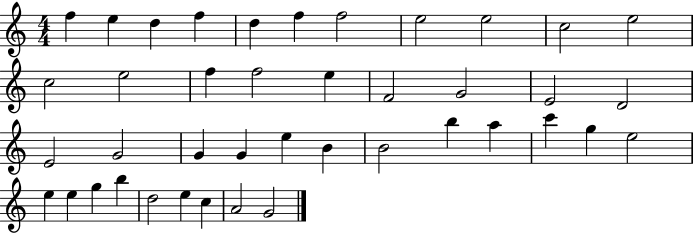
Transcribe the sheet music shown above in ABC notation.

X:1
T:
M:4/4
L:1/8
K:C
f2 e2 d2 f2 | d2 f2 f4 | e4 e4 | c4 e4 |
c4 e4 | f2 f4 e2 | F4 G4 | E4 D4 |
E4 G4 | G2 G2 e2 B2 | B4 b2 a2 | c'2 g2 e4 |
e2 e2 g2 b2 | d4 e2 c2 | A4 G4 |]